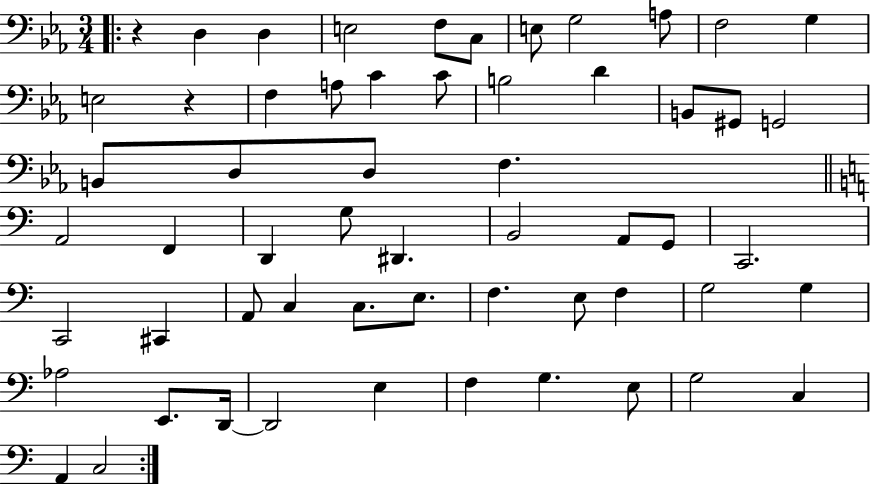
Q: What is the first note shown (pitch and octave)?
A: D3